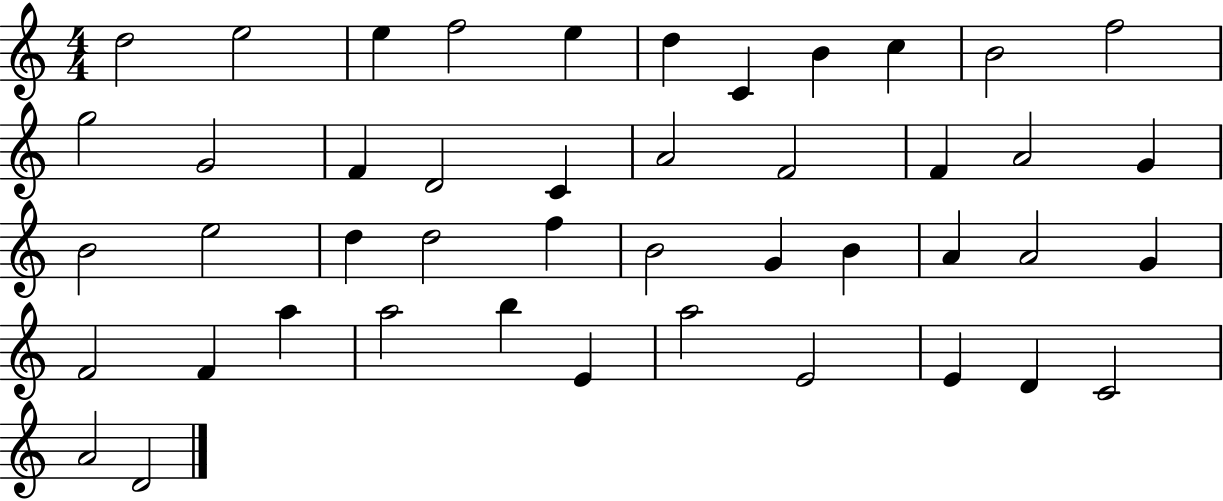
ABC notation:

X:1
T:
M:4/4
L:1/8
K:C
d4 e4 | e2 f4 e2 | d2 C2 B2 c2 | B4 f4 |
g4 G4 | F2 D4 C2 | A4 F4 | F2 A4 G2 |
B4 e4 | d2 d4 f2 | B4 G2 B2 | A2 A4 G2 |
F4 F2 a2 | a4 b2 E2 | a4 E4 | E2 D2 C4 |
A4 D4 |]